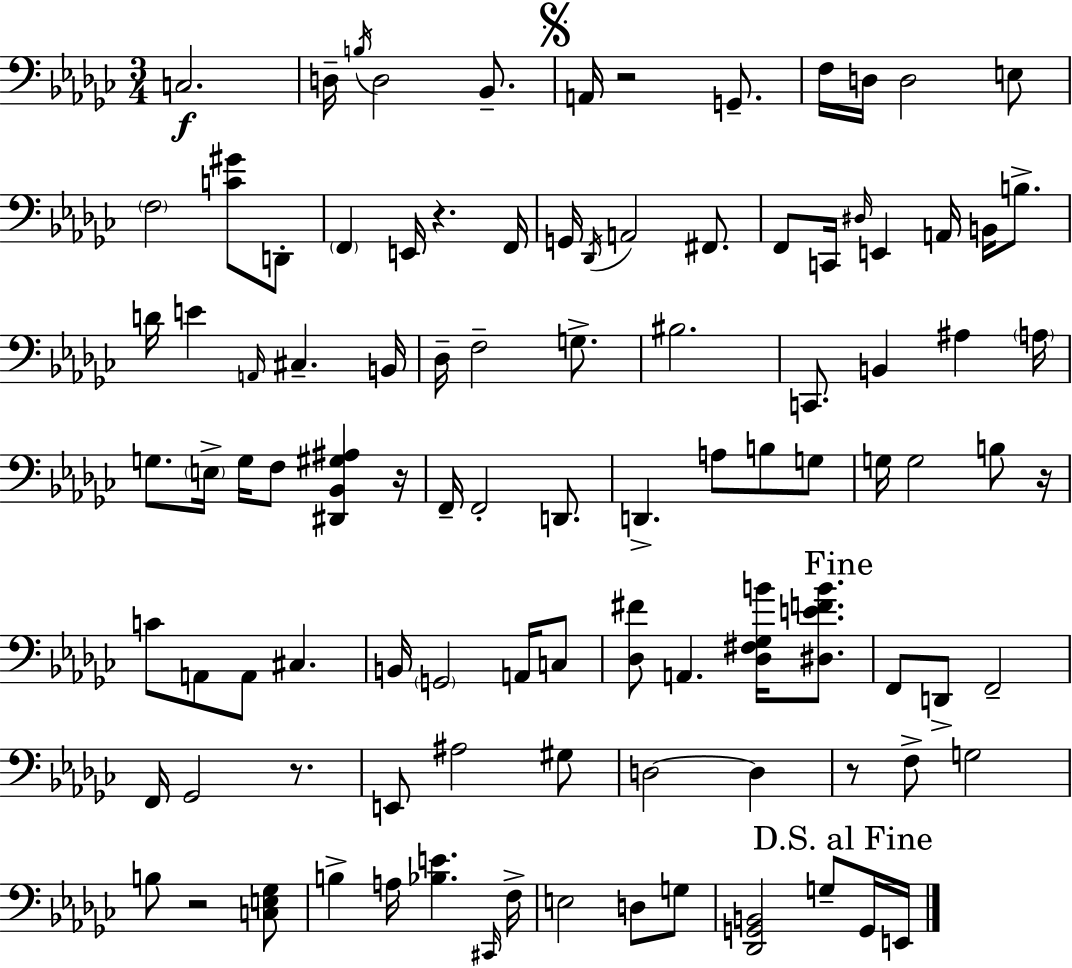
X:1
T:
M:3/4
L:1/8
K:Ebm clef=bass
!f!=C,6 | !tenuto!=D,/2 {/=B,/2} =D,4 !tenuto!_B,,3/2 !segno!| =A,,/2 z4 !tenuto!=G,,3/2 | F,/2 =D,/2 =D,4 =E, |
F,4 [=C^G] .=D,, | F,,2 =E,,/2 z3 F,,/2 | =G,,/2 {/D,,/2} =A,,4 ^F,,3/2 | F,, =C,,/2 {^D,/2} =E,,2 =A,,/2 =B,,/2 !accent!=B,3/2 |
=D/2 =E2 {=A,,/2} !tenuto!^C,3 =B,,/2 | !tenuto!D,/2 !tenuto!F,4 !accent!=G,3/2 | ^B,6 | =C,,3/2 =B,,2 ^A,2 =A,/2 |
=G,3/2 !accent!=E,/2 =G,/2 F, [^D,,B,,^G,^A,]2 z/2 | !tenuto!F,,/2 .F,,4 =D,,3/2 | !accent!=D,,3 =A, =B, =G, | =G,/2 =G,4 =B, z/2 |
=C =A,, =A,, ^C,3 | =B,,/2 =G,,4 =A,,/2 =C, | [D,^F] =A,,3 [D,^F,G,=B]/2 [^D,=E=F=B]3/2 "^Fine"| F,, !accent!=D,, !tenuto!F,,4 |
F,,/2 G,,4 z3/2 | =E,, ^A,4 ^G, | =D,4- =D,2 | z !accent!F, =G,4 |
=B, z4 [=C,=E,G,] | !accent!=B,2 =A,/2 [_B,=E]3 {^C,,/2} !accent!F,/2 | =E,4 =D, =G, | [D,,=G,,=B,,]4 !tenuto!=G, =G,,/2 =E,,/2 "^D.S. al Fine"|]